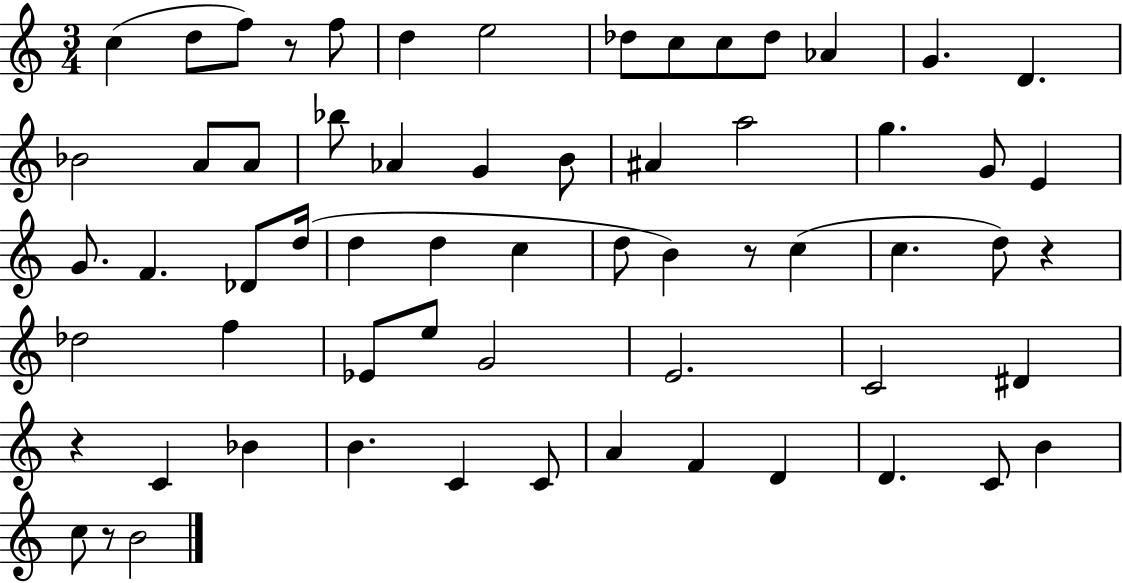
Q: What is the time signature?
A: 3/4